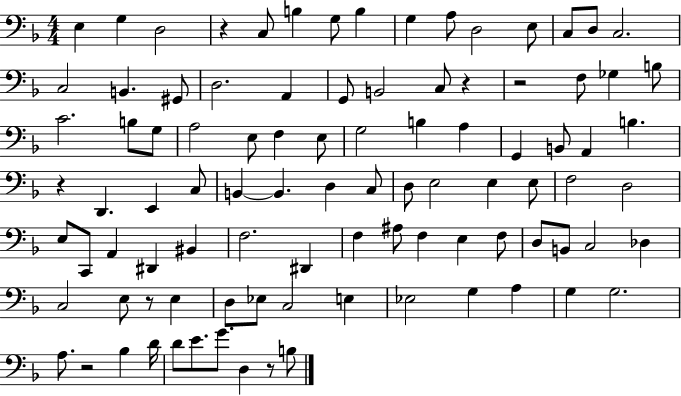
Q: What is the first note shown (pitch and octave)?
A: E3